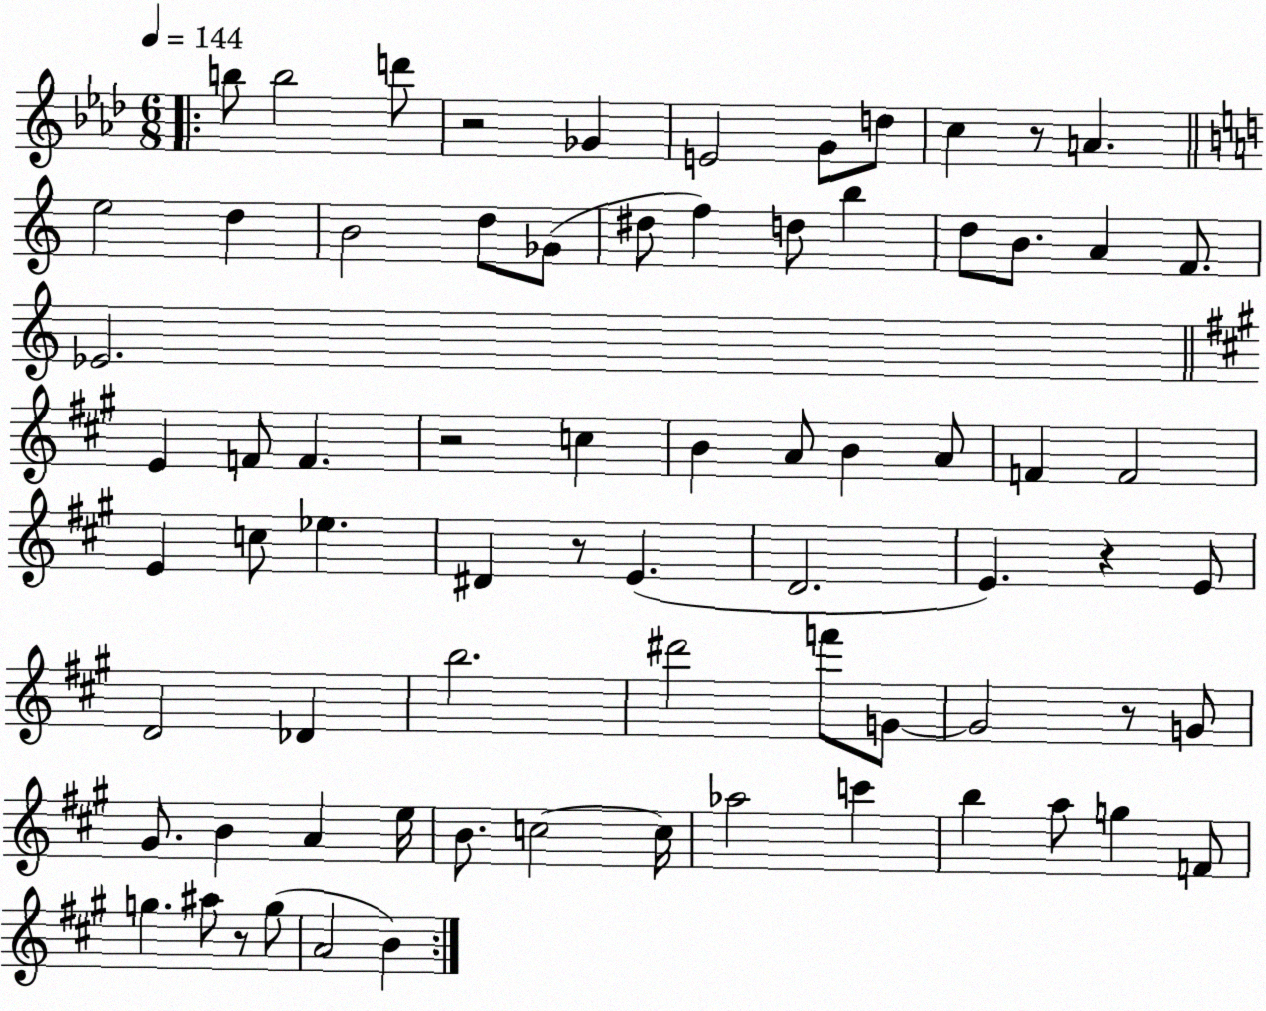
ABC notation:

X:1
T:
M:6/8
L:1/8
Q:1/4=144
K:Ab
|: =b =b4 =d' | z4 _G2 | =E4 G =d | c2 z =A3 ||
K:Am
e4 d2 | B4 d (_G | ^d f2) =d b2 | d B3/2 A2 F3/2 |
_E6 ||
K:A
E2 =F =F3 | z4 =c2 | B2 A B2 A | =F2 =F4 |
E2 =c _e3 | ^D2 z (E3 | D6 | E3) z2 E |
D4 _D2 | b6 | ^d'4 =f' =G- | =G4 z =G |
G3/2 B2 A2 e/2 | B3/2 =c4- =c/2 | _a4 =c'2 | b2 a =g2 =F |
=g3 ^a z (=g | A4 B2) :|